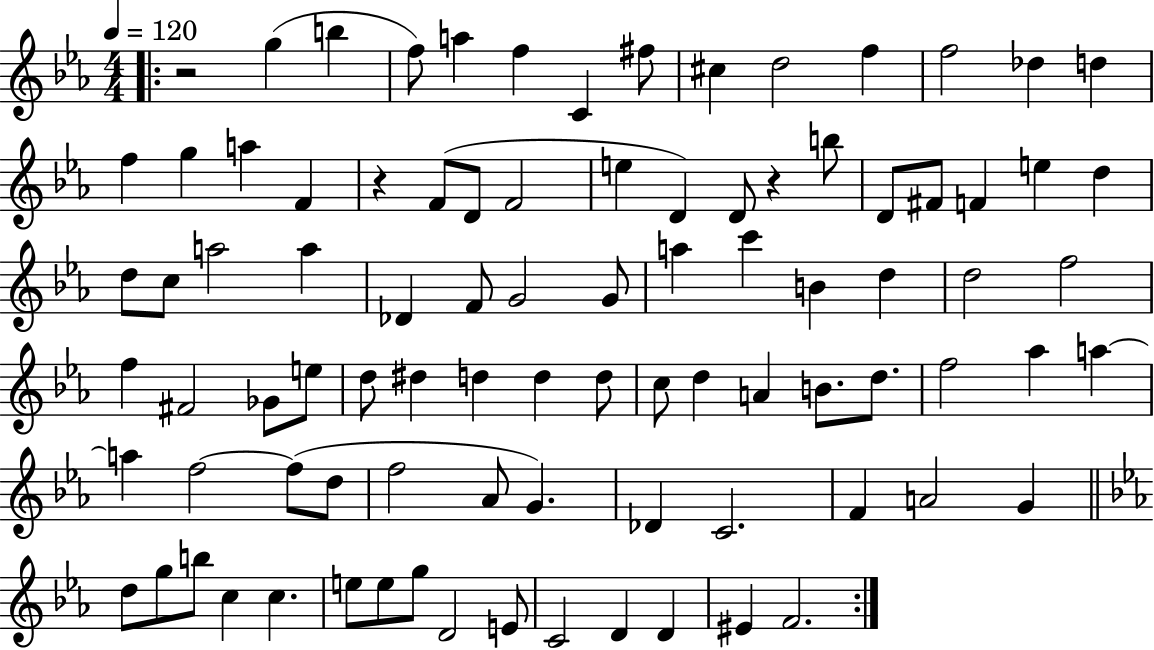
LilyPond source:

{
  \clef treble
  \numericTimeSignature
  \time 4/4
  \key ees \major
  \tempo 4 = 120
  \repeat volta 2 { \bar ".|:" r2 g''4( b''4 | f''8) a''4 f''4 c'4 fis''8 | cis''4 d''2 f''4 | f''2 des''4 d''4 | \break f''4 g''4 a''4 f'4 | r4 f'8( d'8 f'2 | e''4 d'4) d'8 r4 b''8 | d'8 fis'8 f'4 e''4 d''4 | \break d''8 c''8 a''2 a''4 | des'4 f'8 g'2 g'8 | a''4 c'''4 b'4 d''4 | d''2 f''2 | \break f''4 fis'2 ges'8 e''8 | d''8 dis''4 d''4 d''4 d''8 | c''8 d''4 a'4 b'8. d''8. | f''2 aes''4 a''4~ | \break a''4 f''2~ f''8( d''8 | f''2 aes'8 g'4.) | des'4 c'2. | f'4 a'2 g'4 | \break \bar "||" \break \key ees \major d''8 g''8 b''8 c''4 c''4. | e''8 e''8 g''8 d'2 e'8 | c'2 d'4 d'4 | eis'4 f'2. | \break }
}